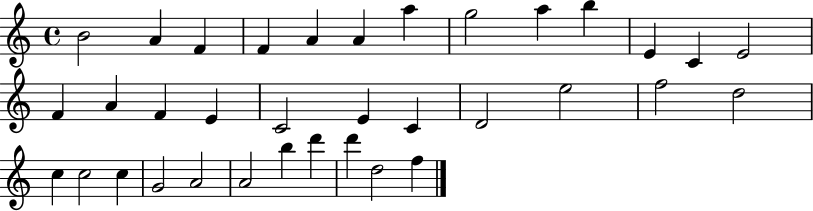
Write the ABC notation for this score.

X:1
T:
M:C
L:1/8
K:C
B4 A2 F2 | F2 A2 A2 a2 | g4 a2 b2 | E2 C2 E4 |
F2 A2 F2 E2 | C4 E2 C2 | D4 e4 | f4 d4 |
c2 c4 c2 | G4 A4 | A4 b2 d'2 | d'2 d4 f2 |]